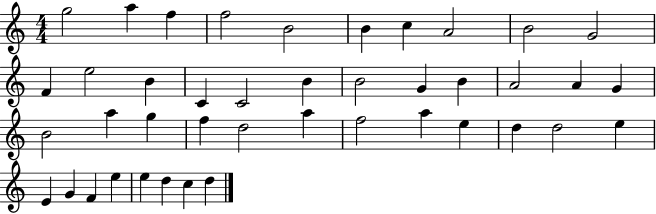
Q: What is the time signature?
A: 4/4